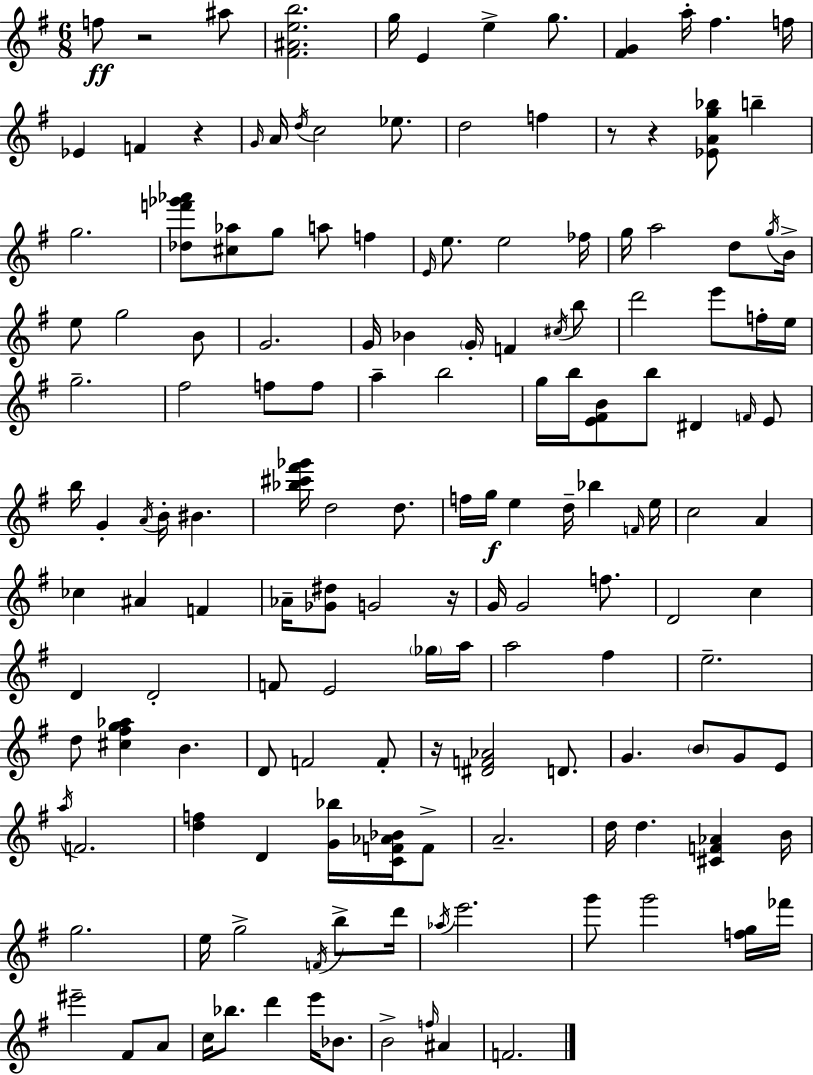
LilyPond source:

{
  \clef treble
  \numericTimeSignature
  \time 6/8
  \key e \minor
  f''8\ff r2 ais''8 | <fis' ais' e'' b''>2. | g''16 e'4 e''4-> g''8. | <fis' g'>4 a''16-. fis''4. f''16 | \break ees'4 f'4 r4 | \grace { g'16 } a'16 \acciaccatura { d''16 } c''2 ees''8. | d''2 f''4 | r8 r4 <ees' a' g'' bes''>8 b''4-- | \break g''2. | <des'' f''' ges''' aes'''>8 <cis'' aes''>8 g''8 a''8 f''4 | \grace { e'16 } e''8. e''2 fes''16 | g''16 a''2 d''8 \acciaccatura { g''16 } b'16-> | \break e''8 g''2 b'8 | g'2. | g'16 bes'4 \parenthesize g'16-. f'4 \acciaccatura { cis''16 } b''8 | d'''2 e'''8 f''16-. e''16 | \break g''2.-- | fis''2 f''8 f''8 | a''4-- b''2 | g''16 b''16 <e' fis' b'>8 b''8 dis'4 \grace { f'16 } e'8 | \break b''16 g'4-. \acciaccatura { a'16 } b'16-. bis'4. | <bes'' cis''' fis''' ges'''>16 d''2 d''8. | f''16 g''16\f e''4 d''16-- bes''4 \grace { f'16 } e''16 | c''2 a'4 | \break ces''4 ais'4 f'4 | aes'16-- <ges' dis''>8 g'2 r16 | g'16 g'2 f''8. | d'2 c''4 | \break d'4 d'2-. | f'8 e'2 \parenthesize ges''16 a''16 | a''2 fis''4 | e''2.-- | \break d''8 <cis'' fis'' g'' aes''>4 b'4. | d'8 f'2 f'8-. | r16 <dis' f' aes'>2 d'8. | g'4. \parenthesize b'8 g'8 e'8 | \break \acciaccatura { a''16 } f'2. | <d'' f''>4 d'4 <g' bes''>16 <c' f' aes' bes'>16 f'8-> | a'2.-- | d''16 d''4. <cis' f' aes'>4 b'16 | \break g''2. | e''16 g''2-> \acciaccatura { f'16 } b''8-> d'''16 | \acciaccatura { aes''16 } e'''2. | g'''8 g'''2 <f'' g''>16 fes'''16 | \break eis'''2-- fis'8 a'8 | c''16 bes''8. d'''4 e'''16 bes'8. | b'2-> \grace { f''16 } ais'4 | f'2. | \break \bar "|."
}